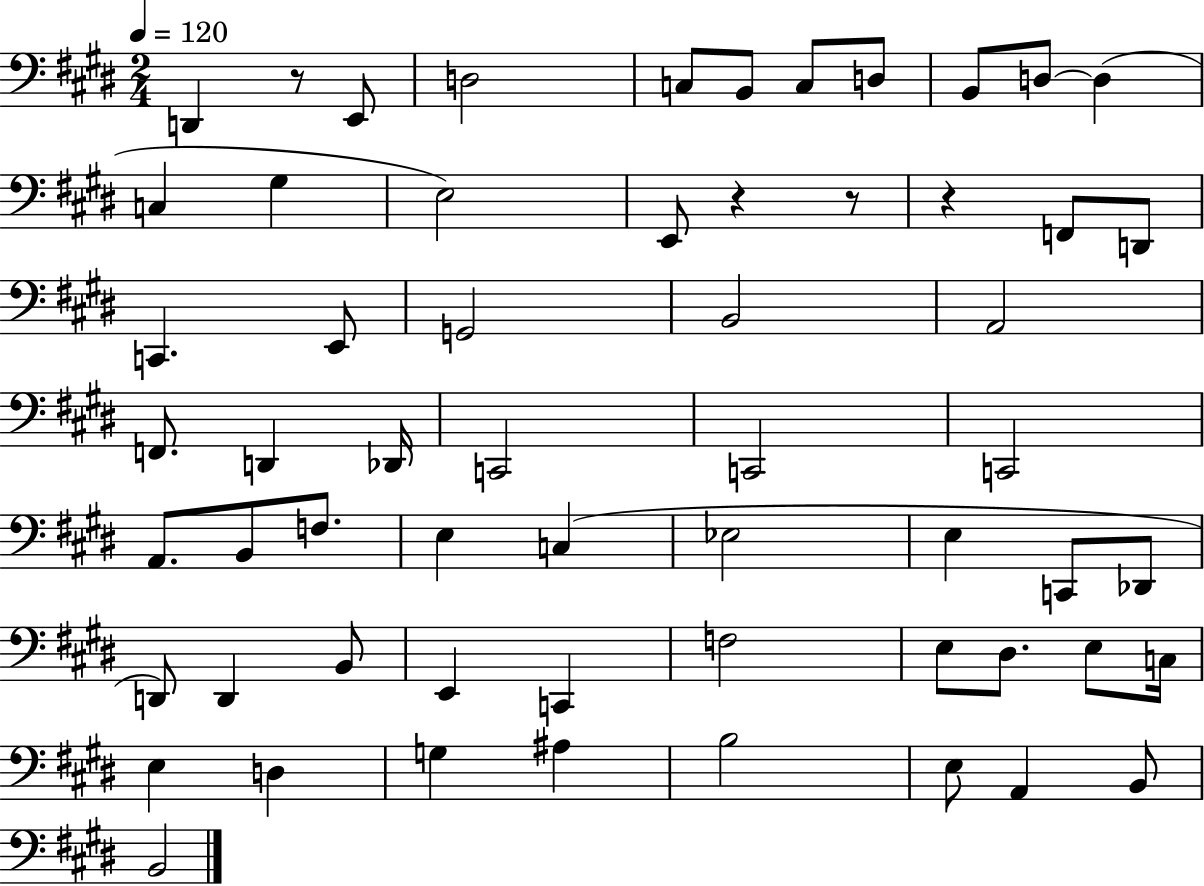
{
  \clef bass
  \numericTimeSignature
  \time 2/4
  \key e \major
  \tempo 4 = 120
  d,4 r8 e,8 | d2 | c8 b,8 c8 d8 | b,8 d8~ d4( | \break c4 gis4 | e2) | e,8 r4 r8 | r4 f,8 d,8 | \break c,4. e,8 | g,2 | b,2 | a,2 | \break f,8. d,4 des,16 | c,2 | c,2 | c,2 | \break a,8. b,8 f8. | e4 c4( | ees2 | e4 c,8 des,8 | \break d,8) d,4 b,8 | e,4 c,4 | f2 | e8 dis8. e8 c16 | \break e4 d4 | g4 ais4 | b2 | e8 a,4 b,8 | \break b,2 | \bar "|."
}